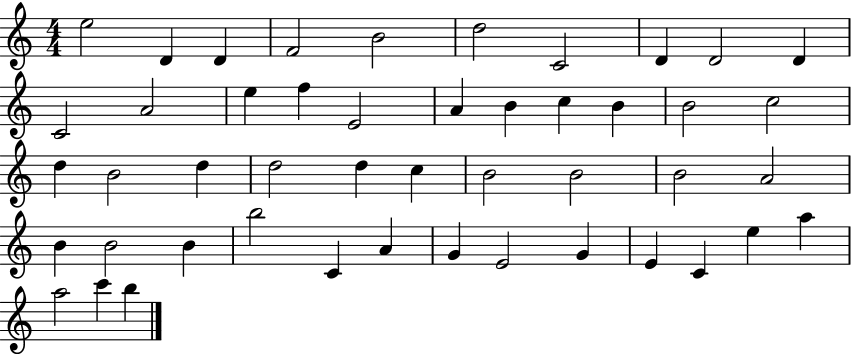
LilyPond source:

{
  \clef treble
  \numericTimeSignature
  \time 4/4
  \key c \major
  e''2 d'4 d'4 | f'2 b'2 | d''2 c'2 | d'4 d'2 d'4 | \break c'2 a'2 | e''4 f''4 e'2 | a'4 b'4 c''4 b'4 | b'2 c''2 | \break d''4 b'2 d''4 | d''2 d''4 c''4 | b'2 b'2 | b'2 a'2 | \break b'4 b'2 b'4 | b''2 c'4 a'4 | g'4 e'2 g'4 | e'4 c'4 e''4 a''4 | \break a''2 c'''4 b''4 | \bar "|."
}